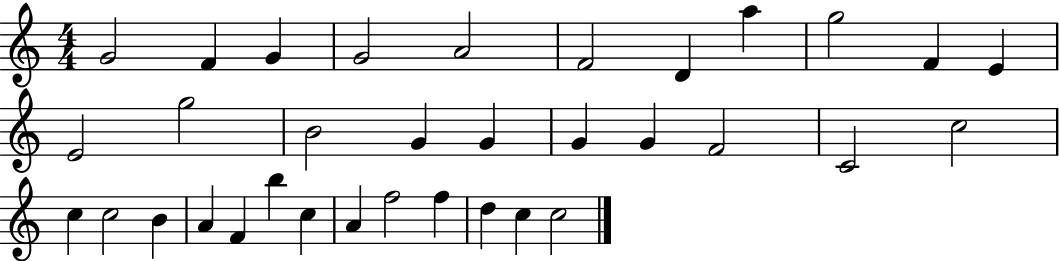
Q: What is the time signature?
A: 4/4